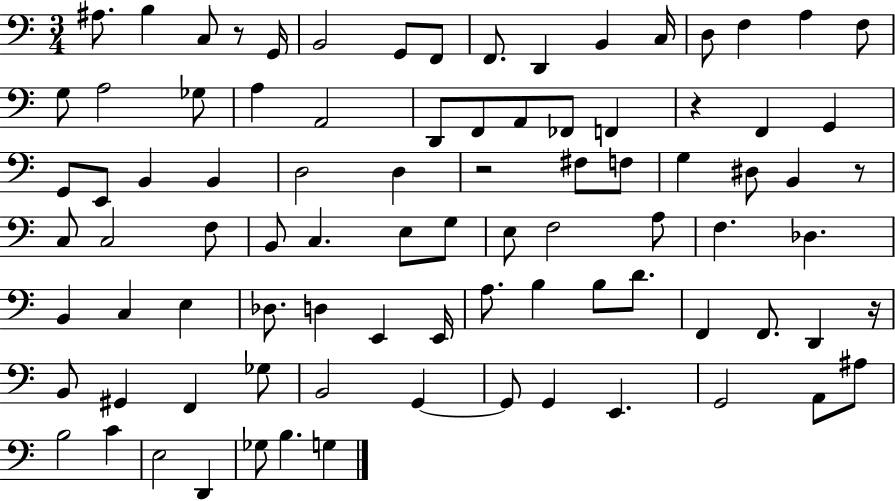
A#3/e. B3/q C3/e R/e G2/s B2/h G2/e F2/e F2/e. D2/q B2/q C3/s D3/e F3/q A3/q F3/e G3/e A3/h Gb3/e A3/q A2/h D2/e F2/e A2/e Fb2/e F2/q R/q F2/q G2/q G2/e E2/e B2/q B2/q D3/h D3/q R/h F#3/e F3/e G3/q D#3/e B2/q R/e C3/e C3/h F3/e B2/e C3/q. E3/e G3/e E3/e F3/h A3/e F3/q. Db3/q. B2/q C3/q E3/q Db3/e. D3/q E2/q E2/s A3/e. B3/q B3/e D4/e. F2/q F2/e. D2/q R/s B2/e G#2/q F2/q Gb3/e B2/h G2/q G2/e G2/q E2/q. G2/h A2/e A#3/e B3/h C4/q E3/h D2/q Gb3/e B3/q. G3/q